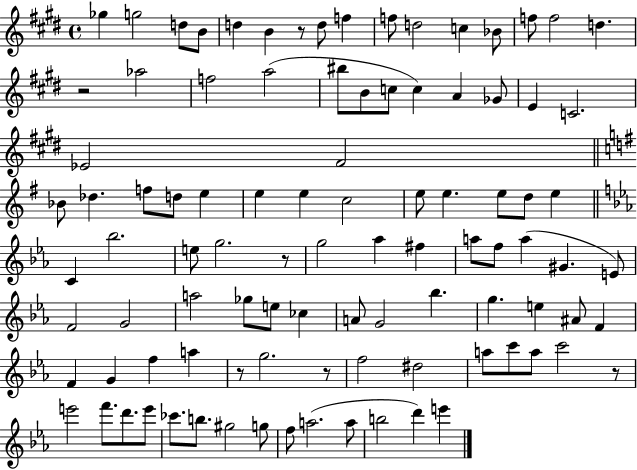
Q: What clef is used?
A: treble